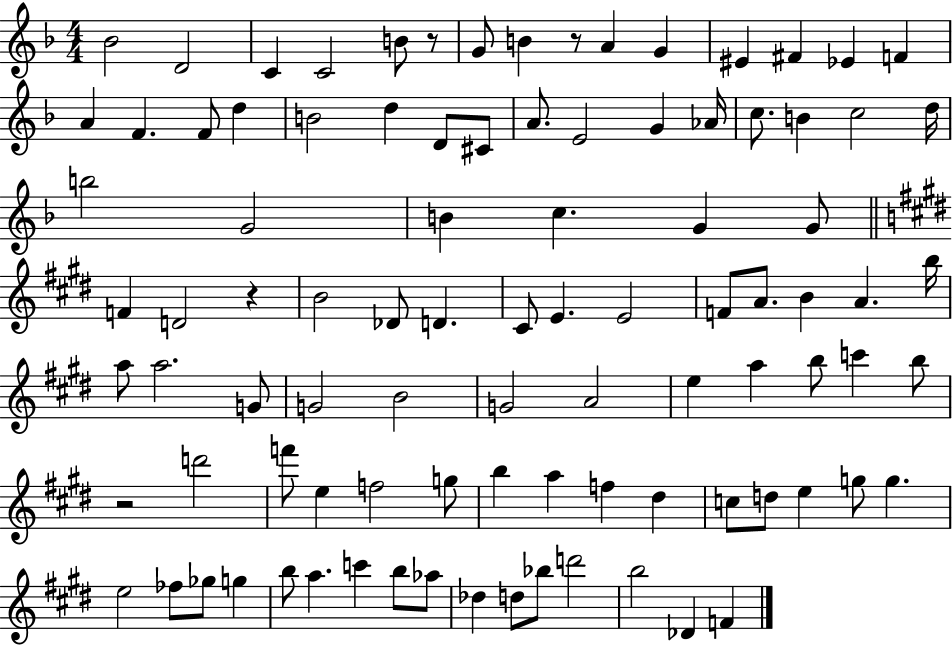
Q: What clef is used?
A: treble